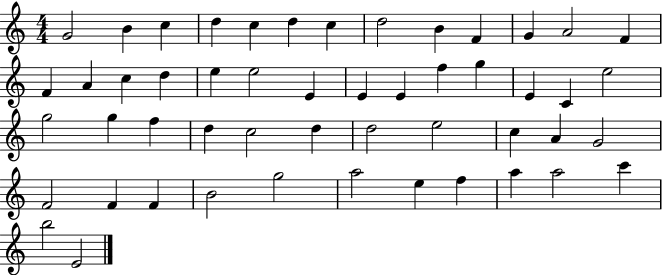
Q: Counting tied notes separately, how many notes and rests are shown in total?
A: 51